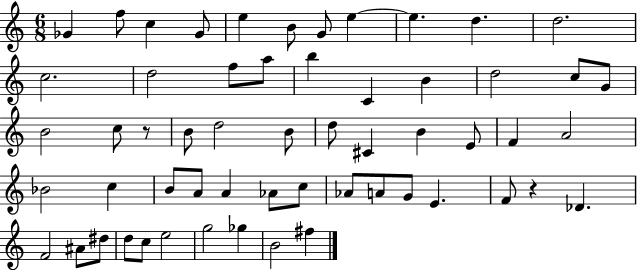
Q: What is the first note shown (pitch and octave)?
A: Gb4